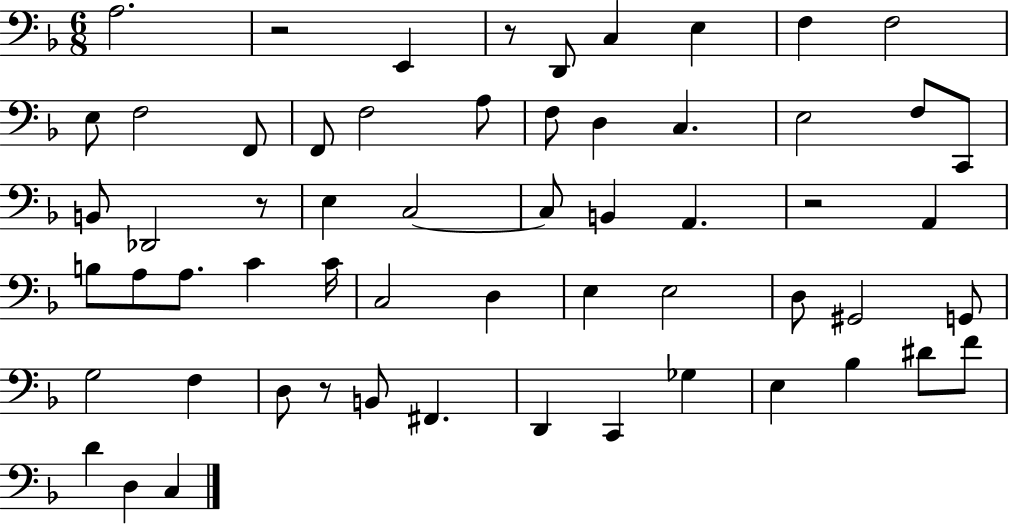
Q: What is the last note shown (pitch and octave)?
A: C3